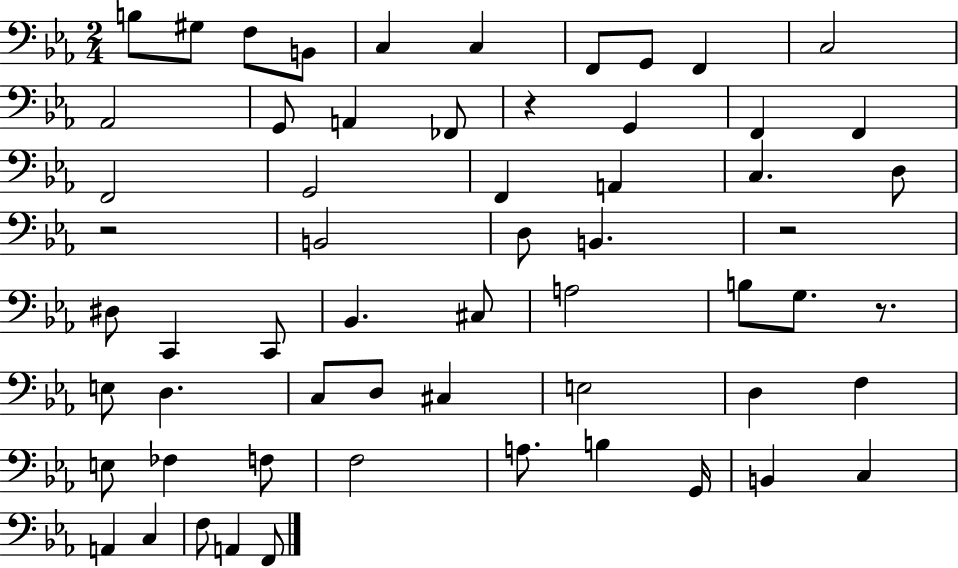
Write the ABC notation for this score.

X:1
T:
M:2/4
L:1/8
K:Eb clef=bass
=B, ^G, F, =B,, | C,2 C,2 | F,, G,, F,,2 | C,4 |
A,,4 | G,, =A,,2 _F,, | z2 G,,2 | F,,2 F,,2 |
F,,4 | G,,4 | F,,2 =A,,2 | C,3 D, |
z4 | =B,,4 | D, =B,,3 | z4 |
^D, C,,2 C,, | B,,3 ^C, | =A,4 | =B, G,3/2 z3/2 |
=E, D,3 | C, D, ^C,2 | =E,4 | D,2 F,2 |
=E, _F,2 =F, | F,4 | =A,3/2 =B,2 G,,/2 | =B,,2 C,2 |
=A,,2 C,2 | F, =A,,2 F,, |]